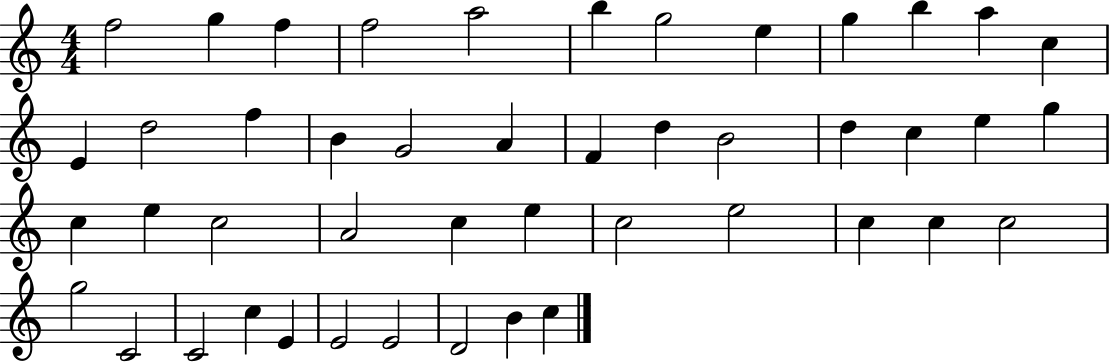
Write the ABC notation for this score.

X:1
T:
M:4/4
L:1/8
K:C
f4 g2 f2 | f4 a4 | b2 g4 e2 | g2 b2 a2 c2 |
E2 d4 f2 | B2 G4 A2 | F2 d2 B4 | d2 c2 e2 g2 |
c2 e2 c4 | A4 c2 e2 | c4 e4 | c2 c2 c4 |
g4 C4 | C4 c2 E2 | E4 E4 | D4 B2 c2 |]